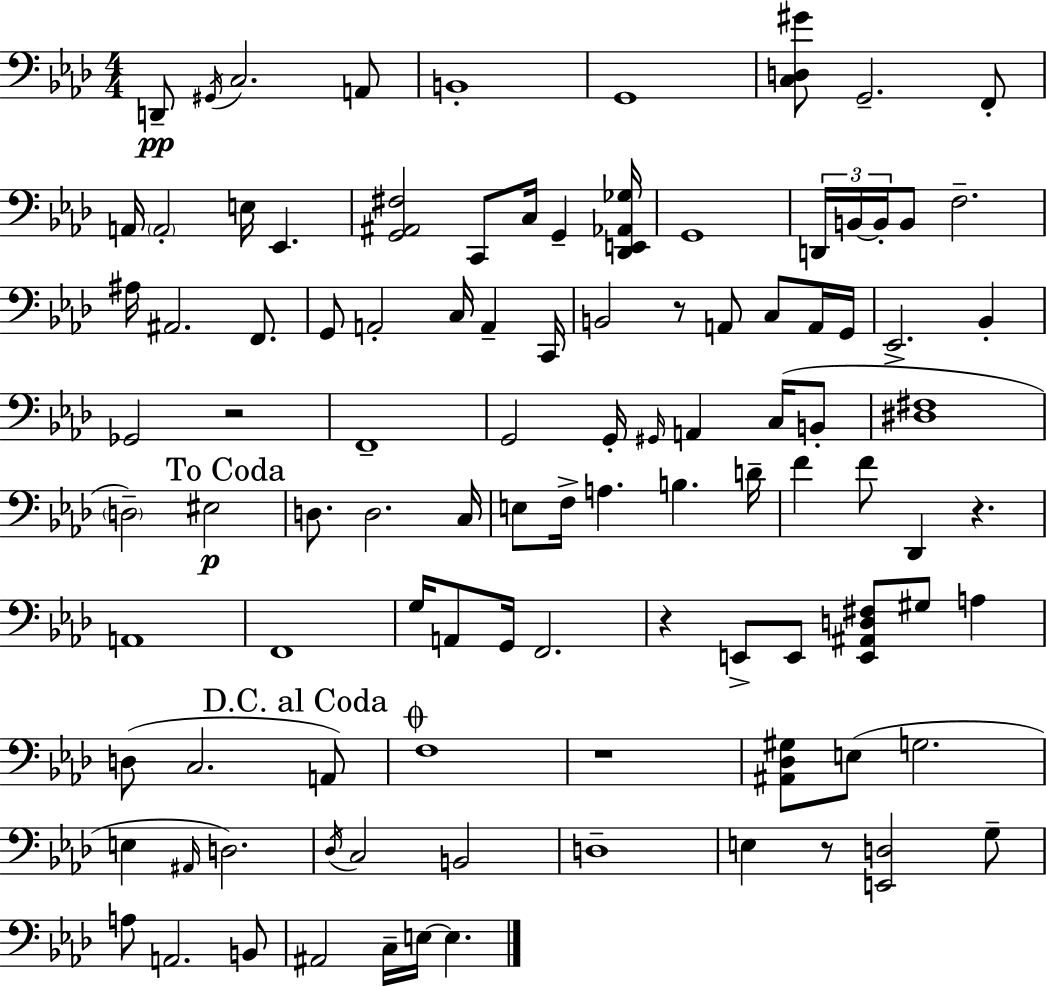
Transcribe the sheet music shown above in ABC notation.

X:1
T:
M:4/4
L:1/8
K:Ab clef=bass
!pp!!tenuto!=D,, {/^G,,/2} C,6 =A,, | .=B,,8 | G,,8 | [C,=D,^G] !tenuto!=G,,6 .F,, |
=A,,/2 .=A,,4 =E,/2 _E,,3 | [G,,^A,,^F,]4 C,, C,/2 !tenuto!G,,2 [D,,=E,,_A,,_G,]/2 | G,,8 | (3=D,,/2 =B,,/2- .=B,,/2 =B,, !tenuto!F,6 |
^A,/2 ^A,,6 F,,3/2 | G,, .=A,,4 C,/2 !tenuto!=A,,2 C,,/2 | =B,,4 z =A,, C, =A,,/2 G,,/2 | !accent!E,,6 .B,,2 |
_G,,4 z4 | !tenuto!F,,8 | G,,4 .G,,/2 {^G,,/2} =A,,2 (C,/2 .=B,, | [^D,^F,]8 |
!tenuto!=D,4) !p!^E,4 "^To Coda"| =D,3/2 =D,6 C,/2 | =E, !accent!F,/2 =A,3 =B,3 !tenuto!=D/2 | F2 F D,,2 z3 |
=A,,8 | F,,8 | G,/2 =A,, G,,/2 F,,6 | z2 !accent!=E,, =E,, [=E,,^A,,=D,^F,] ^G, =A,2 |
(=D, C,6 =A,,) "^D.C. al Coda"| !coda!F,8 | z8 | [^A,,D,^G,] (=E, =G,6 |
=E,2 {^A,,/2} =D,6) | {/D,/2} C,4 =B,,4 | !tenuto!=D,8 | =E,2 z [=E,,=D,]4 !tenuto!G, |
=A, =A,,6 =B,, | ^A,,4 !tenuto!C,/2 =E,/2- =E,3 |]